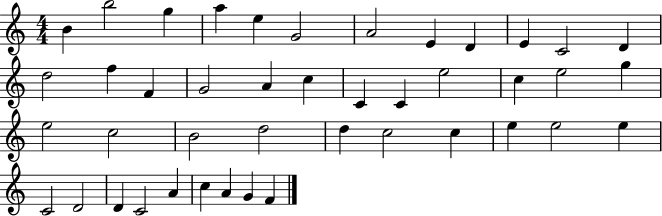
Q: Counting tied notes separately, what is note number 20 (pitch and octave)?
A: C4